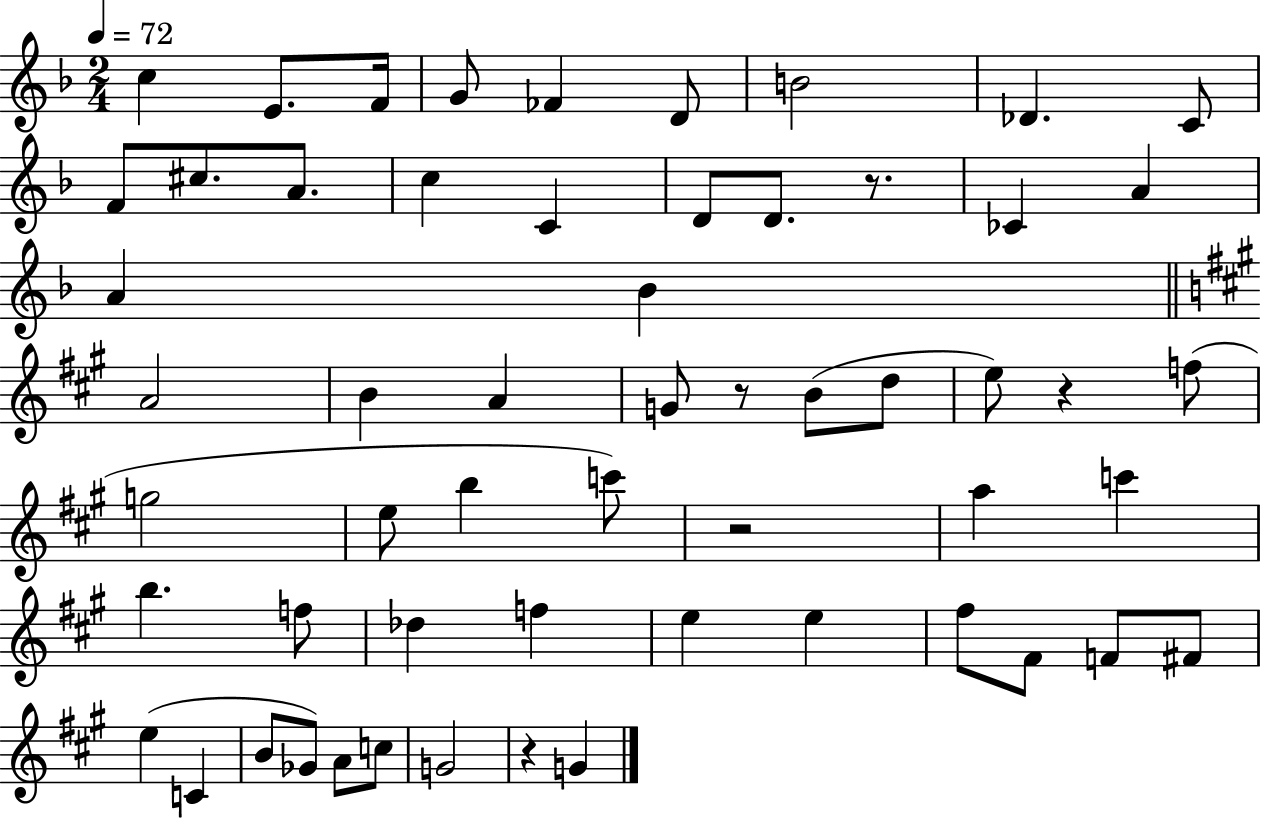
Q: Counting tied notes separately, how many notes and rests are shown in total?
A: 57